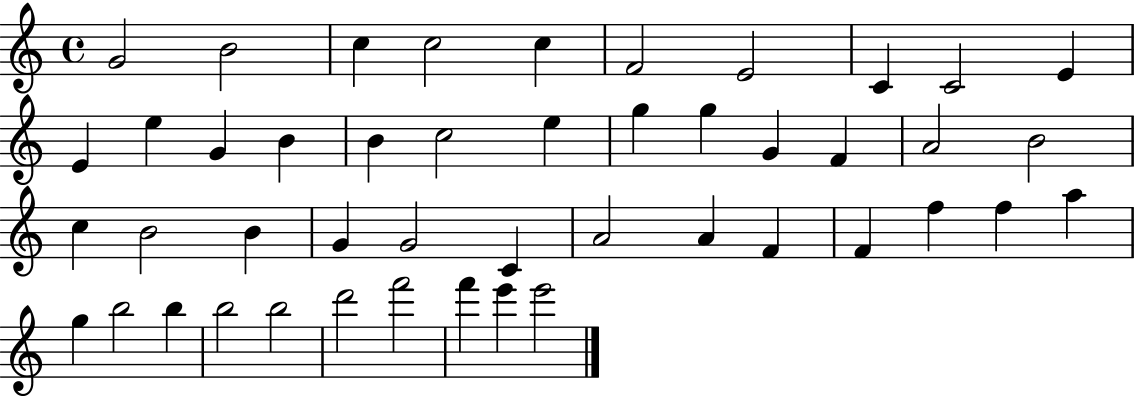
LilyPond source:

{
  \clef treble
  \time 4/4
  \defaultTimeSignature
  \key c \major
  g'2 b'2 | c''4 c''2 c''4 | f'2 e'2 | c'4 c'2 e'4 | \break e'4 e''4 g'4 b'4 | b'4 c''2 e''4 | g''4 g''4 g'4 f'4 | a'2 b'2 | \break c''4 b'2 b'4 | g'4 g'2 c'4 | a'2 a'4 f'4 | f'4 f''4 f''4 a''4 | \break g''4 b''2 b''4 | b''2 b''2 | d'''2 f'''2 | f'''4 e'''4 e'''2 | \break \bar "|."
}